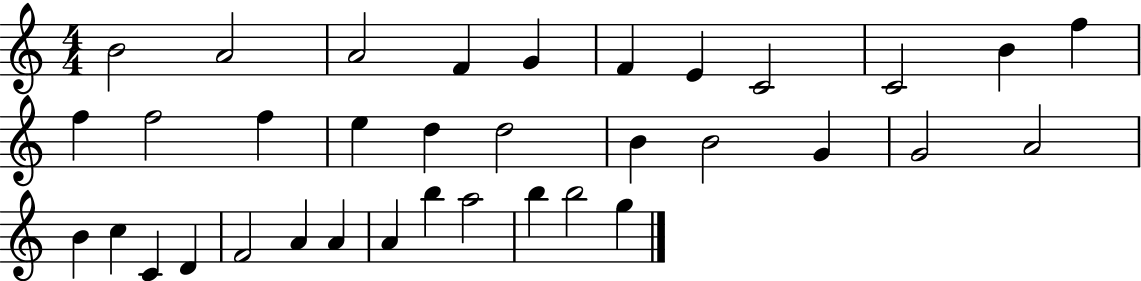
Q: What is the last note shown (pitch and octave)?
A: G5